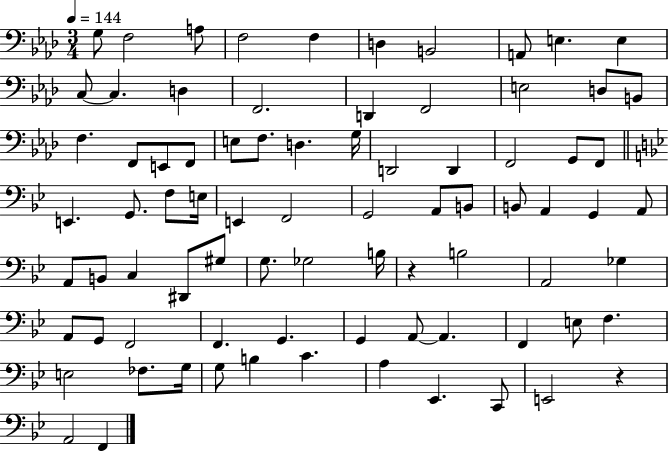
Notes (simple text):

G3/e F3/h A3/e F3/h F3/q D3/q B2/h A2/e E3/q. E3/q C3/e C3/q. D3/q F2/h. D2/q F2/h E3/h D3/e B2/e F3/q. F2/e E2/e F2/e E3/e F3/e. D3/q. G3/s D2/h D2/q F2/h G2/e F2/e E2/q. G2/e. F3/e E3/s E2/q F2/h G2/h A2/e B2/e B2/e A2/q G2/q A2/e A2/e B2/e C3/q D#2/e G#3/e G3/e. Gb3/h B3/s R/q B3/h A2/h Gb3/q A2/e G2/e F2/h F2/q. G2/q. G2/q A2/e A2/q. F2/q E3/e F3/q. E3/h Fb3/e. G3/s G3/e B3/q C4/q. A3/q Eb2/q. C2/e E2/h R/q A2/h F2/q